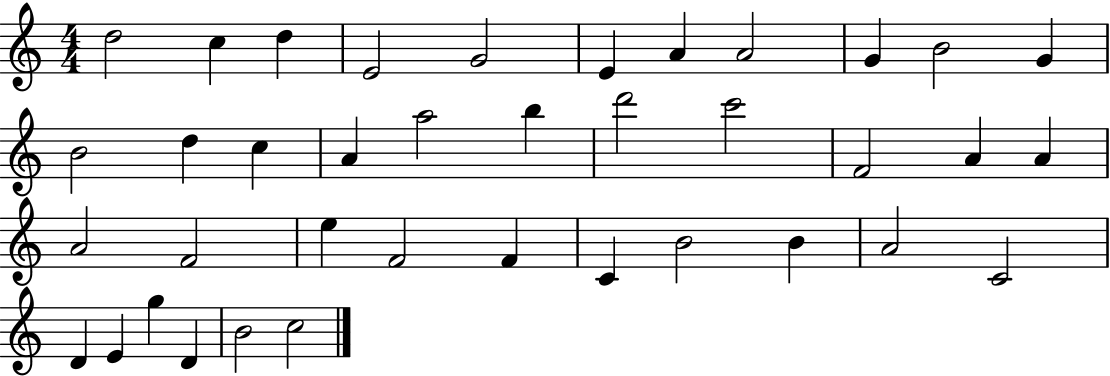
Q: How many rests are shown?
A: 0